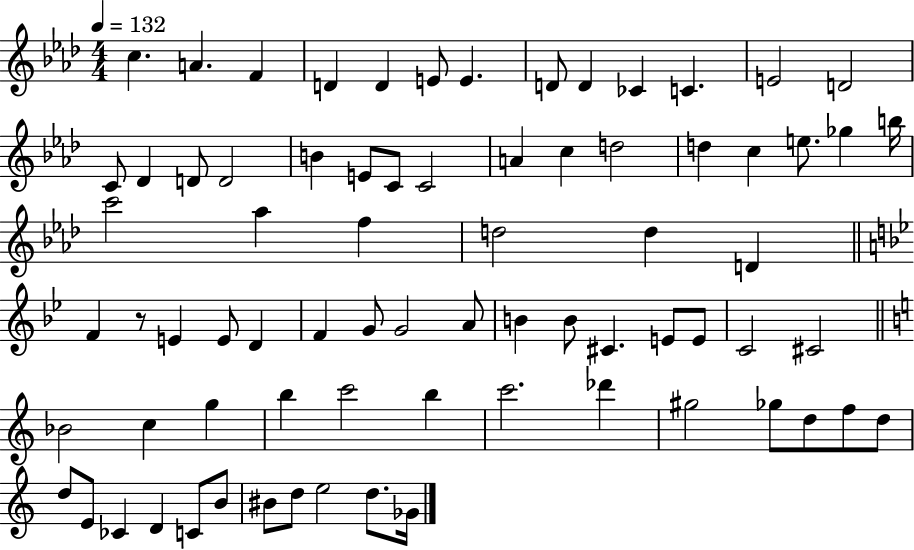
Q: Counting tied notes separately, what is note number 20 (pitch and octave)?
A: C4